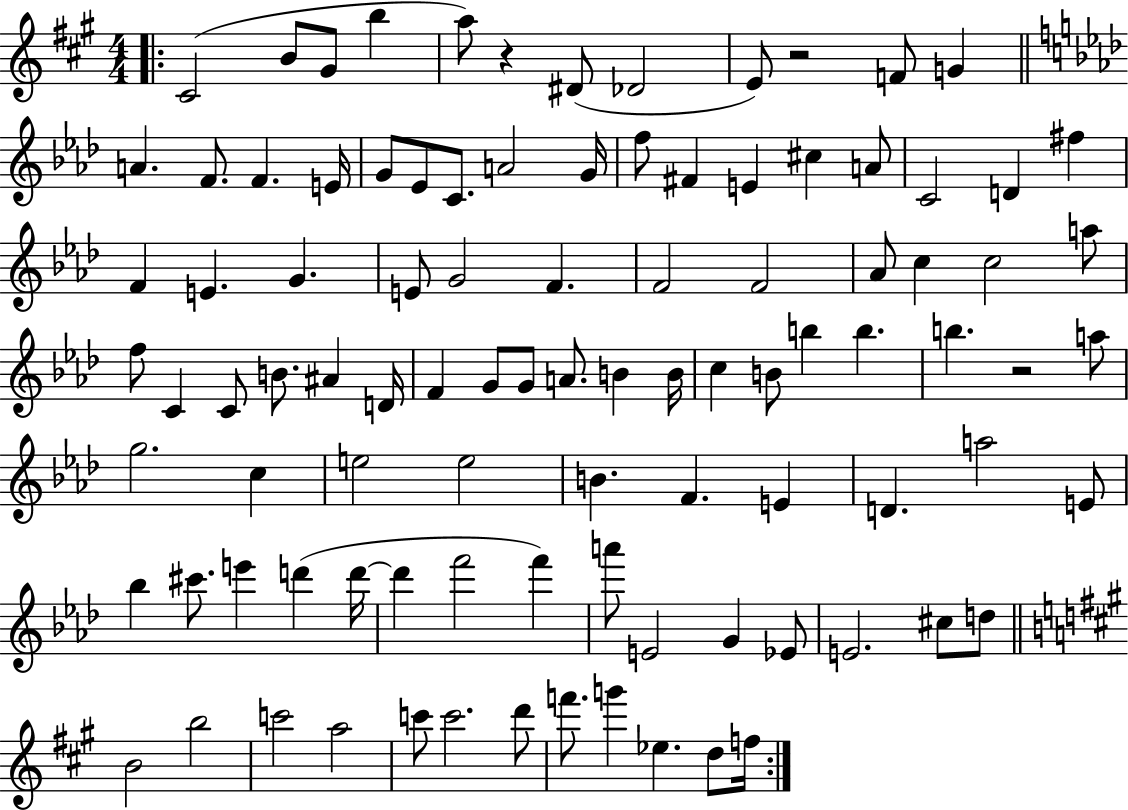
C#4/h B4/e G#4/e B5/q A5/e R/q D#4/e Db4/h E4/e R/h F4/e G4/q A4/q. F4/e. F4/q. E4/s G4/e Eb4/e C4/e. A4/h G4/s F5/e F#4/q E4/q C#5/q A4/e C4/h D4/q F#5/q F4/q E4/q. G4/q. E4/e G4/h F4/q. F4/h F4/h Ab4/e C5/q C5/h A5/e F5/e C4/q C4/e B4/e. A#4/q D4/s F4/q G4/e G4/e A4/e. B4/q B4/s C5/q B4/e B5/q B5/q. B5/q. R/h A5/e G5/h. C5/q E5/h E5/h B4/q. F4/q. E4/q D4/q. A5/h E4/e Bb5/q C#6/e. E6/q D6/q D6/s D6/q F6/h F6/q A6/e E4/h G4/q Eb4/e E4/h. C#5/e D5/e B4/h B5/h C6/h A5/h C6/e C6/h. D6/e F6/e. G6/q Eb5/q. D5/e F5/s